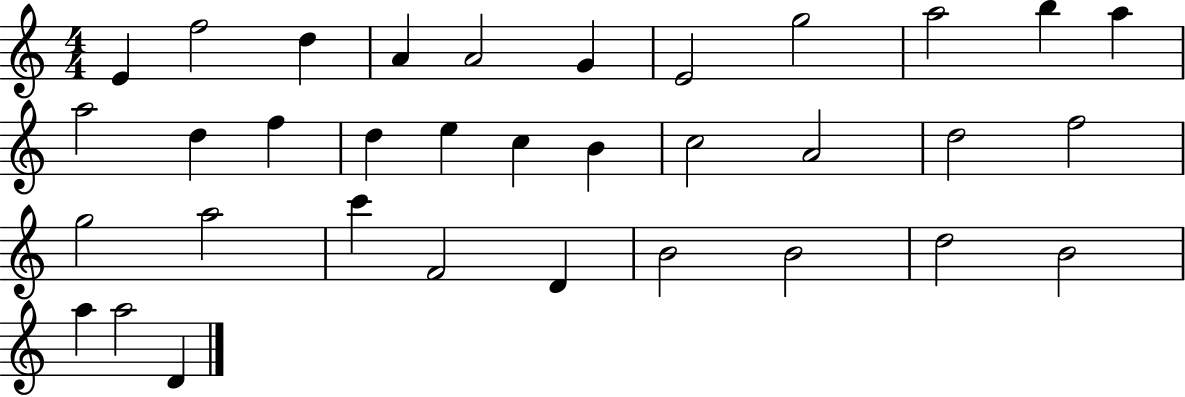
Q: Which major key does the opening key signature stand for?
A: C major